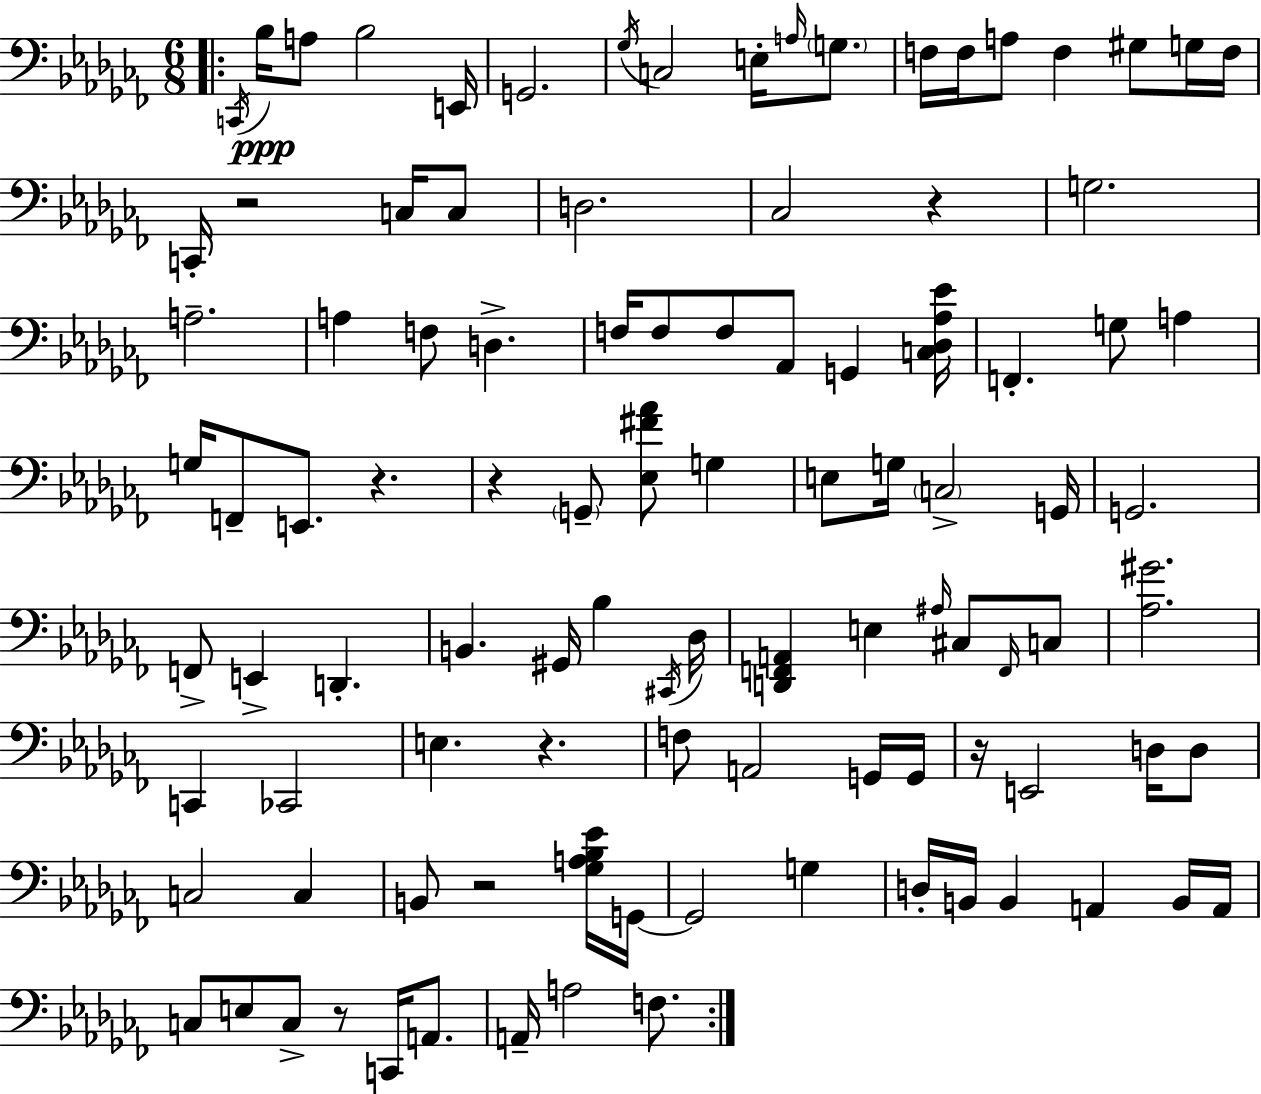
X:1
T:
M:6/8
L:1/8
K:Abm clef=bass
|: {/=C,,/2} !ppp!B,/2 =A, B,4 =E,,/2 | =G,,6 | {/G,/2} =C,4 .=E,/2 {=A,/2} =G,3/2 | =F,/2 =F,/2 =A, =F,2 ^G, =G,/2 =F,/2 |
.=C,,/2 z4 =C,/2 =C, | =D,6 | C,4 z2 | =G,6 |
!tenuto!=A,6 | =A,2 =F, !accent!=D,3 | =F,/2 =F, =F, A,, =G,,2 [=C,D,A,E]/2 | .=F,,3 =G, =A,2 |
=G,/2 !tenuto!=F,, =E,,3/2 z3 | z2 !tenuto!=G,, [E,^FA] =G,2 | =E, =G,/2 !accent!=C,4 =G,,/2 | =G,,6 |
!accent!=F,, !accent!=E,,2 .=D,,3 | =B,,3 ^G,,/2 _B,2 {/^C,,/2} D,/2 | [=D,,=F,,=A,,]2 =E,2 {^A,/2} ^C, {=F,,/2} =C, | [A,^G]6 |
=C,,2 _C,,4 | =E,3 z3 | =F, =A,,4 =G,,/2 =G,,/2 | z/2 =E,,4 =D,/2 =D, |
=C,4 =C,2 | =B,, z4 [G,=A,_B,E]/2 =G,,/2- | =G,,4 =G,2 | .=D,/2 =B,,/2 =B,,2 =A,,2 =B,,/2 =A,,/2 |
=C, =E, !accent!=C, z =C,,/2 =A,,3/2 | !tenuto!=A,,/2 =A,4 =F,3/2 :|